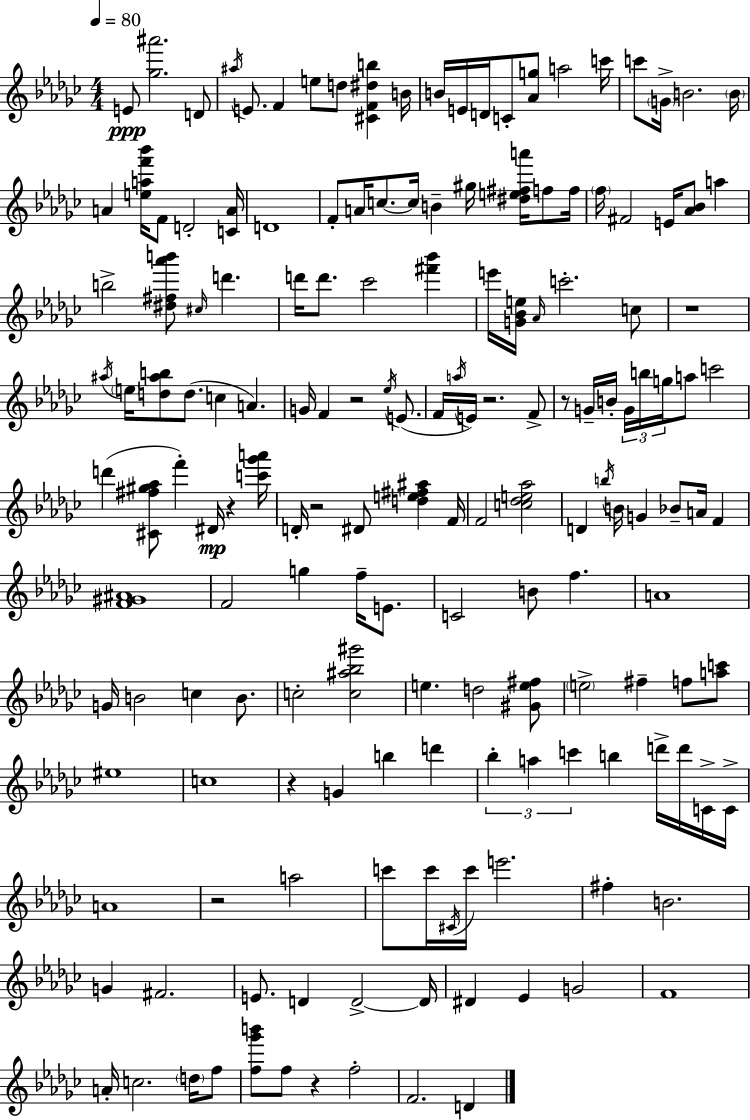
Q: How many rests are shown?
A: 9